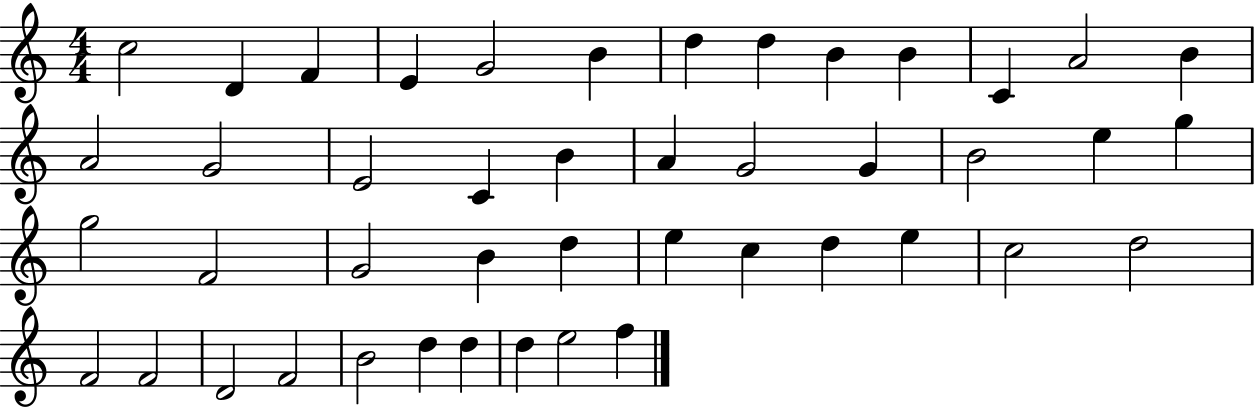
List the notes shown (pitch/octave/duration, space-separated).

C5/h D4/q F4/q E4/q G4/h B4/q D5/q D5/q B4/q B4/q C4/q A4/h B4/q A4/h G4/h E4/h C4/q B4/q A4/q G4/h G4/q B4/h E5/q G5/q G5/h F4/h G4/h B4/q D5/q E5/q C5/q D5/q E5/q C5/h D5/h F4/h F4/h D4/h F4/h B4/h D5/q D5/q D5/q E5/h F5/q